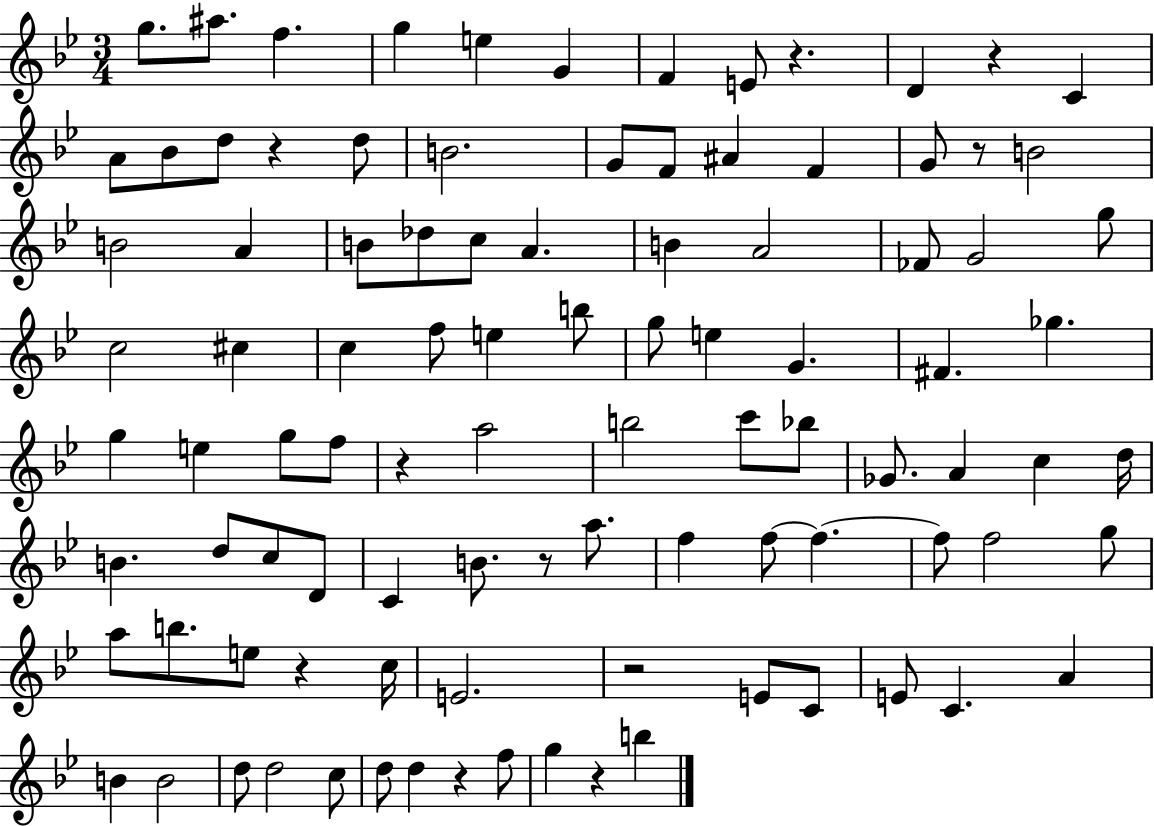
G5/e. A#5/e. F5/q. G5/q E5/q G4/q F4/q E4/e R/q. D4/q R/q C4/q A4/e Bb4/e D5/e R/q D5/e B4/h. G4/e F4/e A#4/q F4/q G4/e R/e B4/h B4/h A4/q B4/e Db5/e C5/e A4/q. B4/q A4/h Fb4/e G4/h G5/e C5/h C#5/q C5/q F5/e E5/q B5/e G5/e E5/q G4/q. F#4/q. Gb5/q. G5/q E5/q G5/e F5/e R/q A5/h B5/h C6/e Bb5/e Gb4/e. A4/q C5/q D5/s B4/q. D5/e C5/e D4/e C4/q B4/e. R/e A5/e. F5/q F5/e F5/q. F5/e F5/h G5/e A5/e B5/e. E5/e R/q C5/s E4/h. R/h E4/e C4/e E4/e C4/q. A4/q B4/q B4/h D5/e D5/h C5/e D5/e D5/q R/q F5/e G5/q R/q B5/q